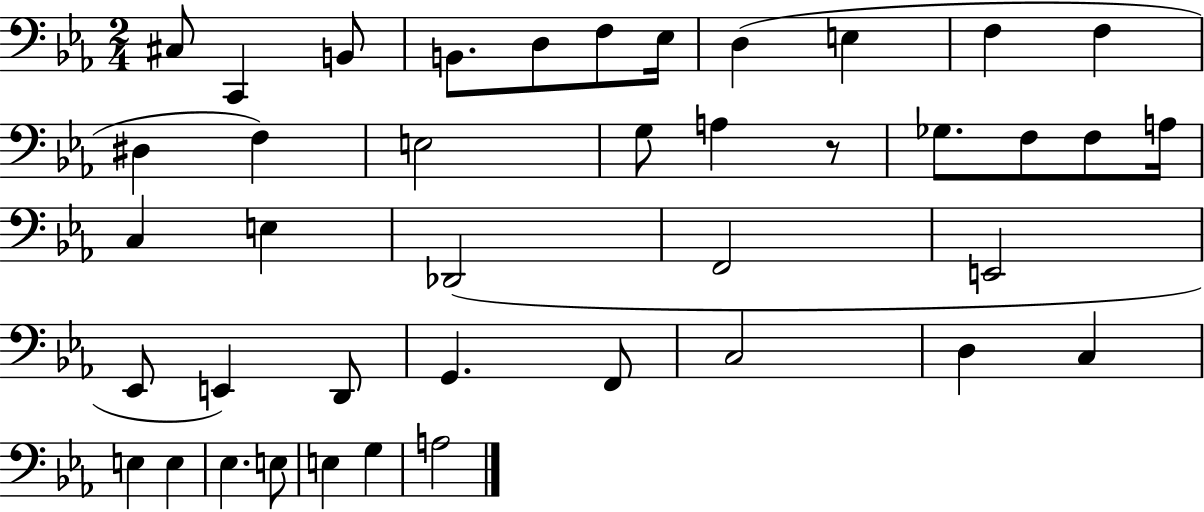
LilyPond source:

{
  \clef bass
  \numericTimeSignature
  \time 2/4
  \key ees \major
  cis8 c,4 b,8 | b,8. d8 f8 ees16 | d4( e4 | f4 f4 | \break dis4 f4) | e2 | g8 a4 r8 | ges8. f8 f8 a16 | \break c4 e4 | des,2( | f,2 | e,2 | \break ees,8 e,4) d,8 | g,4. f,8 | c2 | d4 c4 | \break e4 e4 | ees4. e8 | e4 g4 | a2 | \break \bar "|."
}